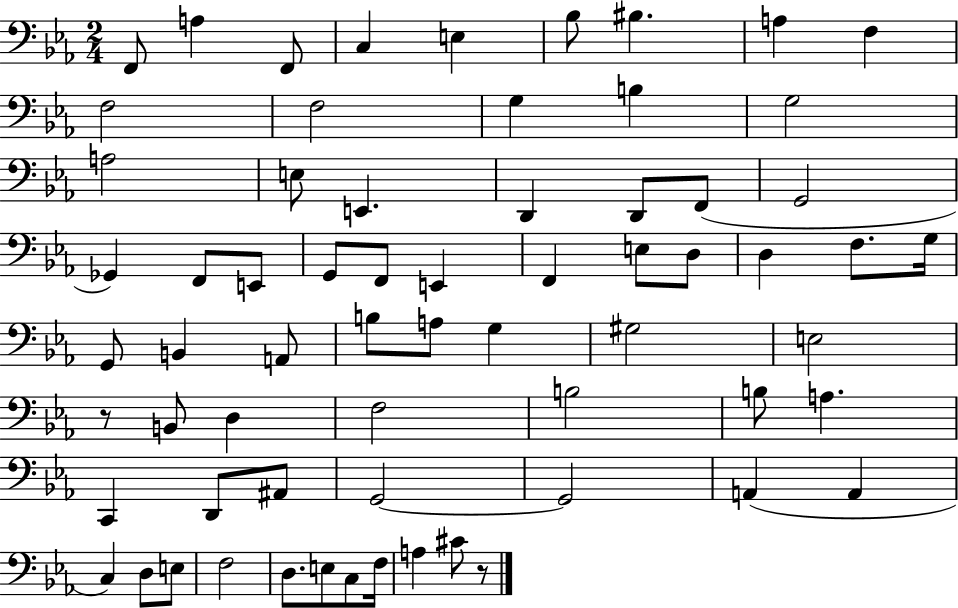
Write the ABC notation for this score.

X:1
T:
M:2/4
L:1/8
K:Eb clef=bass
F,, =A,2 F,, | C,2 =E,2 | B, ^B,3 | =A,2 F,2 |
F,4 | F,4 | G,2 =B,2 | G,4 |
=A,4 | =E, =E,,3 | D,,2 D,, (F,, | G,,4 |
_G,,2) F,, =E,, | G,, F,, =E,,2 | F,,2 =E, D, | D,2 F,3/2 G,/2 |
G,, =B,,2 =A,, | =B, =A, G,2 | ^G,4 | =E,4 |
z =B,, D,2 | F,4 | =B,4 | =B, =A,3 |
C,,2 D,, ^A,, | G,,4- | G,,4 | (=A,,2 =A,,2 |
C,2) D, =E, | F,4 | D,3/2 =E, C, F,/2 | =A,2 ^C z |]